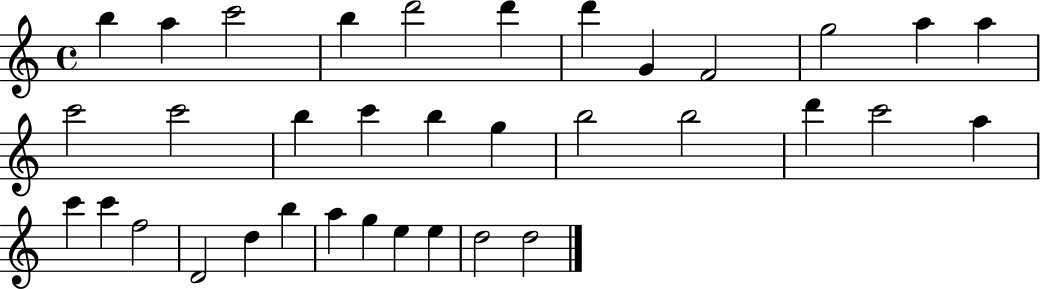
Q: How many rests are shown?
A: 0